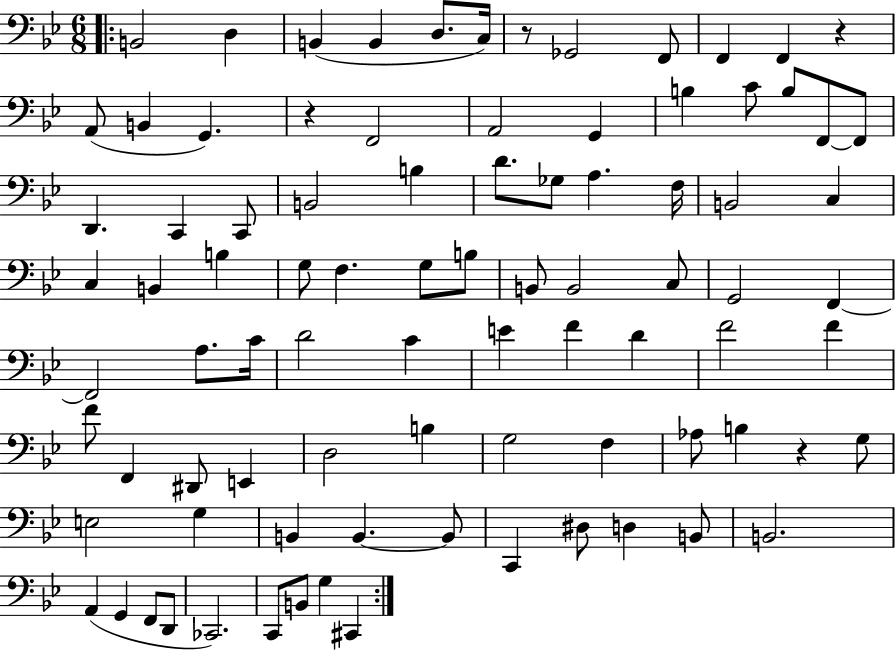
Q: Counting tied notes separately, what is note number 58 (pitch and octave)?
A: E2